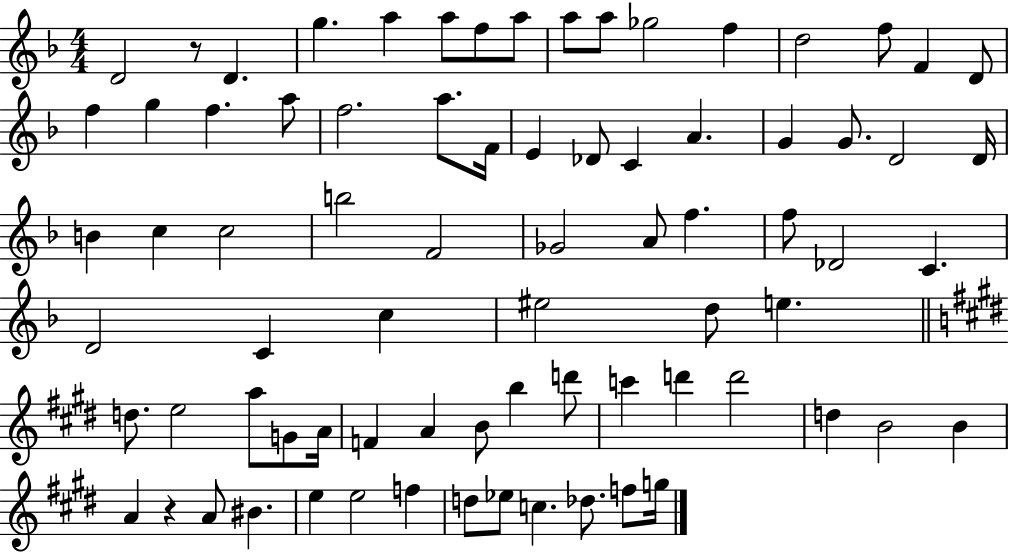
D4/h R/e D4/q. G5/q. A5/q A5/e F5/e A5/e A5/e A5/e Gb5/h F5/q D5/h F5/e F4/q D4/e F5/q G5/q F5/q. A5/e F5/h. A5/e. F4/s E4/q Db4/e C4/q A4/q. G4/q G4/e. D4/h D4/s B4/q C5/q C5/h B5/h F4/h Gb4/h A4/e F5/q. F5/e Db4/h C4/q. D4/h C4/q C5/q E#5/h D5/e E5/q. D5/e. E5/h A5/e G4/e A4/s F4/q A4/q B4/e B5/q D6/e C6/q D6/q D6/h D5/q B4/h B4/q A4/q R/q A4/e B#4/q. E5/q E5/h F5/q D5/e Eb5/e C5/q. Db5/e. F5/e G5/s